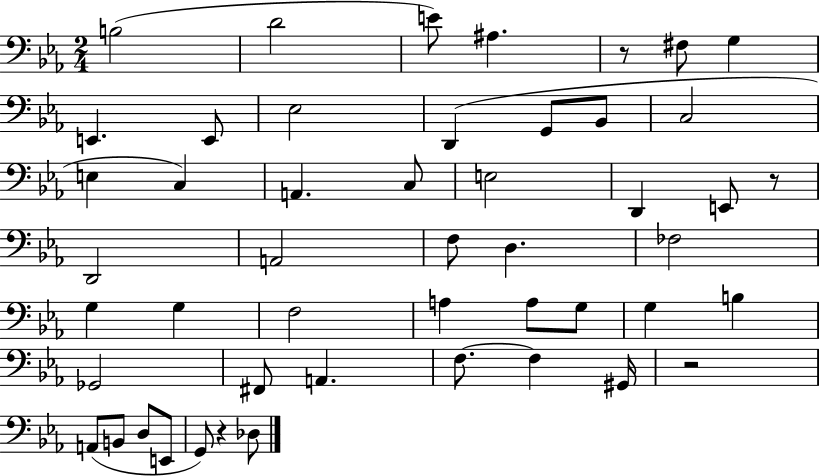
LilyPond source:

{
  \clef bass
  \numericTimeSignature
  \time 2/4
  \key ees \major
  b2( | d'2 | e'8) ais4. | r8 fis8 g4 | \break e,4. e,8 | ees2 | d,4( g,8 bes,8 | c2 | \break e4 c4) | a,4. c8 | e2 | d,4 e,8 r8 | \break d,2 | a,2 | f8 d4. | fes2 | \break g4 g4 | f2 | a4 a8 g8 | g4 b4 | \break ges,2 | fis,8 a,4. | f8.~ f4 gis,16 | r2 | \break a,8( b,8 d8 e,8 | g,8) r4 des8 | \bar "|."
}